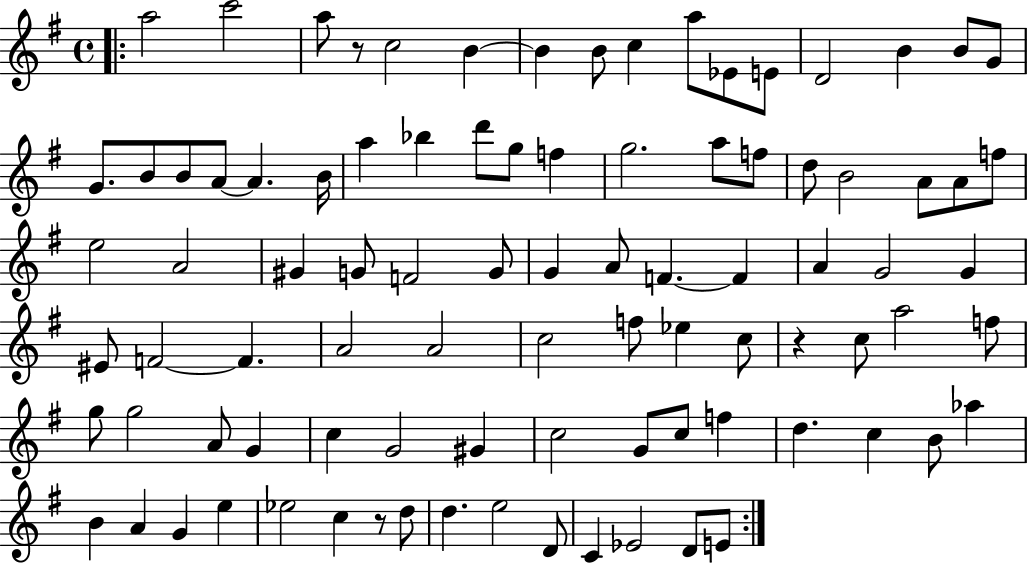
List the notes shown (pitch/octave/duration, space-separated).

A5/h C6/h A5/e R/e C5/h B4/q B4/q B4/e C5/q A5/e Eb4/e E4/e D4/h B4/q B4/e G4/e G4/e. B4/e B4/e A4/e A4/q. B4/s A5/q Bb5/q D6/e G5/e F5/q G5/h. A5/e F5/e D5/e B4/h A4/e A4/e F5/e E5/h A4/h G#4/q G4/e F4/h G4/e G4/q A4/e F4/q. F4/q A4/q G4/h G4/q E#4/e F4/h F4/q. A4/h A4/h C5/h F5/e Eb5/q C5/e R/q C5/e A5/h F5/e G5/e G5/h A4/e G4/q C5/q G4/h G#4/q C5/h G4/e C5/e F5/q D5/q. C5/q B4/e Ab5/q B4/q A4/q G4/q E5/q Eb5/h C5/q R/e D5/e D5/q. E5/h D4/e C4/q Eb4/h D4/e E4/e